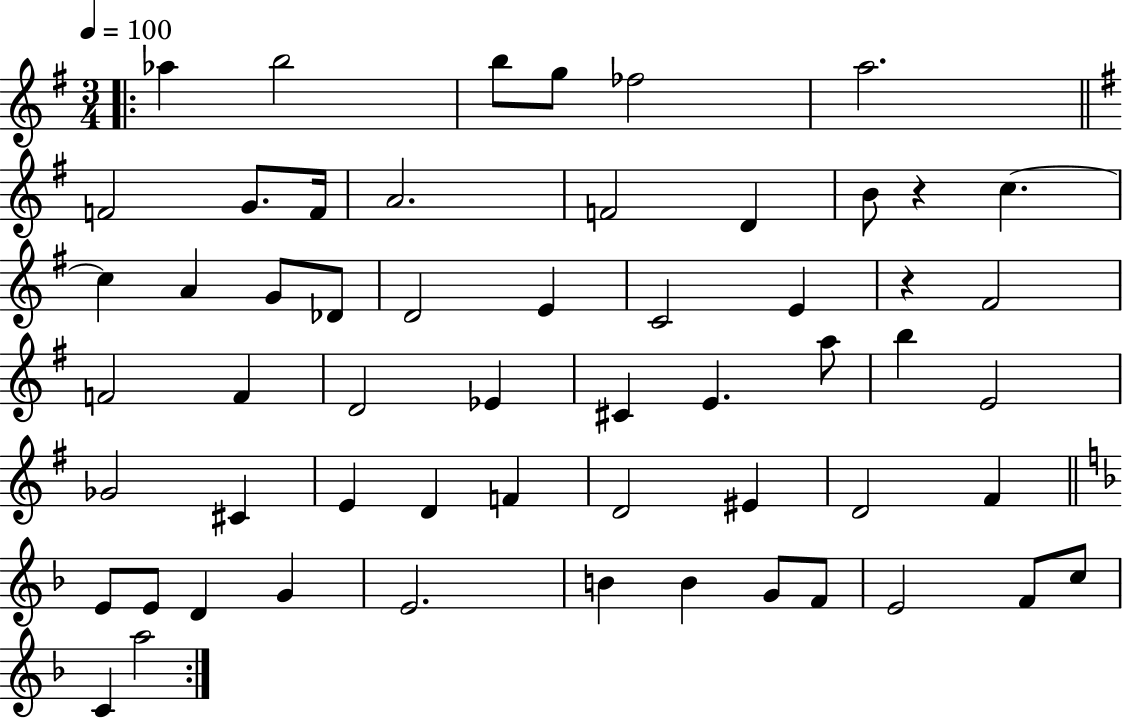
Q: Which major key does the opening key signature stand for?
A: G major